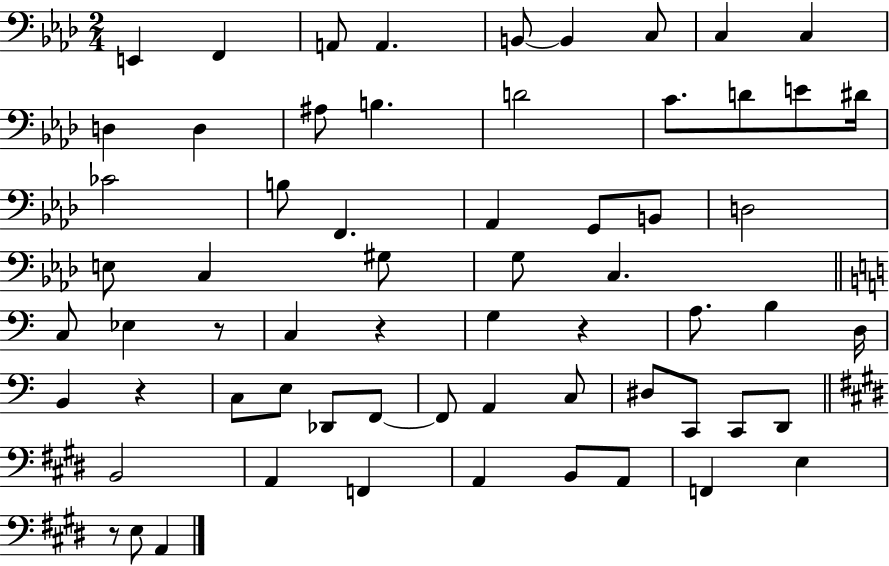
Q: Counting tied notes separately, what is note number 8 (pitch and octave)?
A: C3